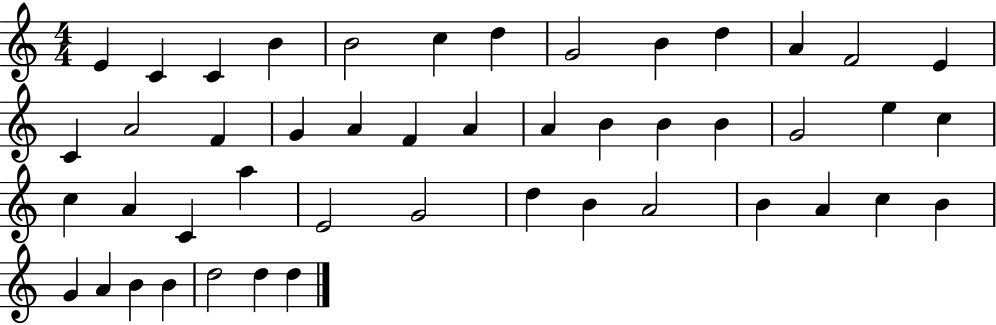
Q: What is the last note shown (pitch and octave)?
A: D5